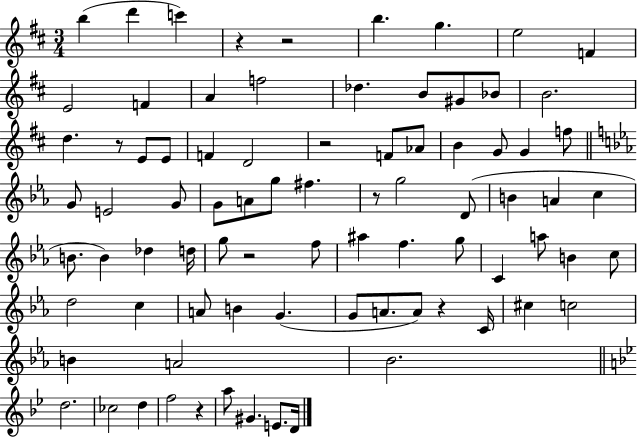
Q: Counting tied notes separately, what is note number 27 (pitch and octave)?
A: F5